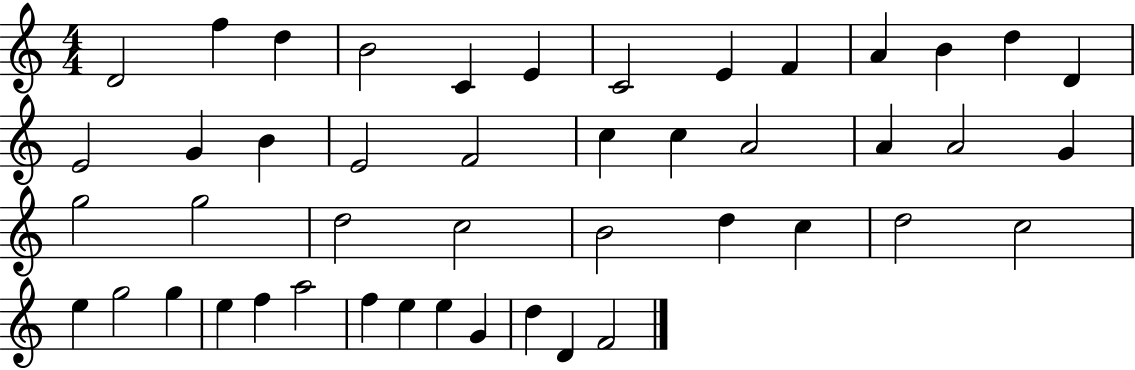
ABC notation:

X:1
T:
M:4/4
L:1/8
K:C
D4 f2 d2 | B4 C2 E2 | C4 E2 F2 | A2 B2 d2 D2 |
E4 G2 B2 | E4 F4 | c2 c2 A4 | A2 A4 G2 |
g4 g4 | d4 c4 | B4 d2 c2 | d4 c4 |
e2 g4 g2 | e2 f2 a4 | f2 e2 e2 G2 | d2 D2 F4 |]